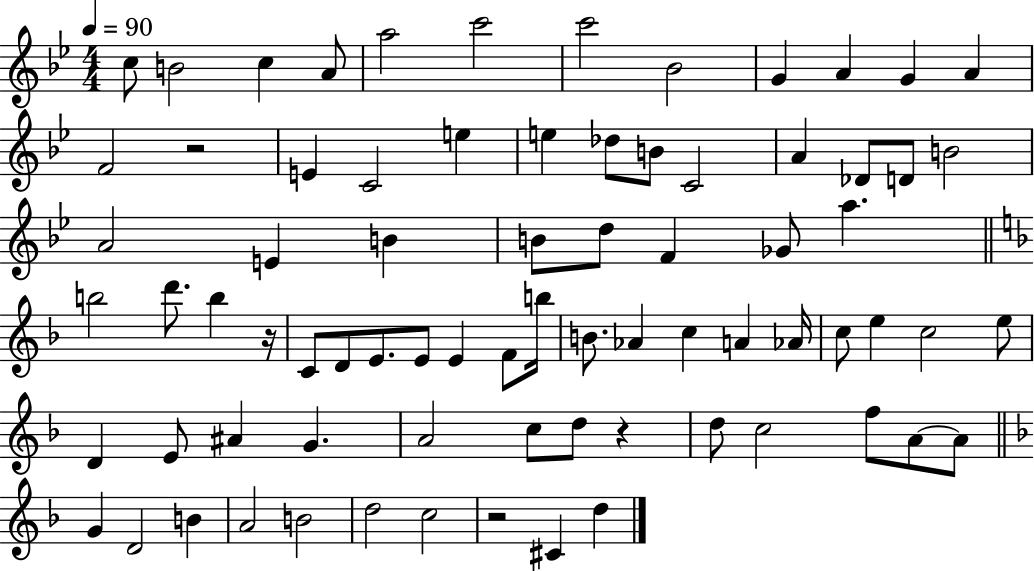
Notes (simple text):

C5/e B4/h C5/q A4/e A5/h C6/h C6/h Bb4/h G4/q A4/q G4/q A4/q F4/h R/h E4/q C4/h E5/q E5/q Db5/e B4/e C4/h A4/q Db4/e D4/e B4/h A4/h E4/q B4/q B4/e D5/e F4/q Gb4/e A5/q. B5/h D6/e. B5/q R/s C4/e D4/e E4/e. E4/e E4/q F4/e B5/s B4/e. Ab4/q C5/q A4/q Ab4/s C5/e E5/q C5/h E5/e D4/q E4/e A#4/q G4/q. A4/h C5/e D5/e R/q D5/e C5/h F5/e A4/e A4/e G4/q D4/h B4/q A4/h B4/h D5/h C5/h R/h C#4/q D5/q